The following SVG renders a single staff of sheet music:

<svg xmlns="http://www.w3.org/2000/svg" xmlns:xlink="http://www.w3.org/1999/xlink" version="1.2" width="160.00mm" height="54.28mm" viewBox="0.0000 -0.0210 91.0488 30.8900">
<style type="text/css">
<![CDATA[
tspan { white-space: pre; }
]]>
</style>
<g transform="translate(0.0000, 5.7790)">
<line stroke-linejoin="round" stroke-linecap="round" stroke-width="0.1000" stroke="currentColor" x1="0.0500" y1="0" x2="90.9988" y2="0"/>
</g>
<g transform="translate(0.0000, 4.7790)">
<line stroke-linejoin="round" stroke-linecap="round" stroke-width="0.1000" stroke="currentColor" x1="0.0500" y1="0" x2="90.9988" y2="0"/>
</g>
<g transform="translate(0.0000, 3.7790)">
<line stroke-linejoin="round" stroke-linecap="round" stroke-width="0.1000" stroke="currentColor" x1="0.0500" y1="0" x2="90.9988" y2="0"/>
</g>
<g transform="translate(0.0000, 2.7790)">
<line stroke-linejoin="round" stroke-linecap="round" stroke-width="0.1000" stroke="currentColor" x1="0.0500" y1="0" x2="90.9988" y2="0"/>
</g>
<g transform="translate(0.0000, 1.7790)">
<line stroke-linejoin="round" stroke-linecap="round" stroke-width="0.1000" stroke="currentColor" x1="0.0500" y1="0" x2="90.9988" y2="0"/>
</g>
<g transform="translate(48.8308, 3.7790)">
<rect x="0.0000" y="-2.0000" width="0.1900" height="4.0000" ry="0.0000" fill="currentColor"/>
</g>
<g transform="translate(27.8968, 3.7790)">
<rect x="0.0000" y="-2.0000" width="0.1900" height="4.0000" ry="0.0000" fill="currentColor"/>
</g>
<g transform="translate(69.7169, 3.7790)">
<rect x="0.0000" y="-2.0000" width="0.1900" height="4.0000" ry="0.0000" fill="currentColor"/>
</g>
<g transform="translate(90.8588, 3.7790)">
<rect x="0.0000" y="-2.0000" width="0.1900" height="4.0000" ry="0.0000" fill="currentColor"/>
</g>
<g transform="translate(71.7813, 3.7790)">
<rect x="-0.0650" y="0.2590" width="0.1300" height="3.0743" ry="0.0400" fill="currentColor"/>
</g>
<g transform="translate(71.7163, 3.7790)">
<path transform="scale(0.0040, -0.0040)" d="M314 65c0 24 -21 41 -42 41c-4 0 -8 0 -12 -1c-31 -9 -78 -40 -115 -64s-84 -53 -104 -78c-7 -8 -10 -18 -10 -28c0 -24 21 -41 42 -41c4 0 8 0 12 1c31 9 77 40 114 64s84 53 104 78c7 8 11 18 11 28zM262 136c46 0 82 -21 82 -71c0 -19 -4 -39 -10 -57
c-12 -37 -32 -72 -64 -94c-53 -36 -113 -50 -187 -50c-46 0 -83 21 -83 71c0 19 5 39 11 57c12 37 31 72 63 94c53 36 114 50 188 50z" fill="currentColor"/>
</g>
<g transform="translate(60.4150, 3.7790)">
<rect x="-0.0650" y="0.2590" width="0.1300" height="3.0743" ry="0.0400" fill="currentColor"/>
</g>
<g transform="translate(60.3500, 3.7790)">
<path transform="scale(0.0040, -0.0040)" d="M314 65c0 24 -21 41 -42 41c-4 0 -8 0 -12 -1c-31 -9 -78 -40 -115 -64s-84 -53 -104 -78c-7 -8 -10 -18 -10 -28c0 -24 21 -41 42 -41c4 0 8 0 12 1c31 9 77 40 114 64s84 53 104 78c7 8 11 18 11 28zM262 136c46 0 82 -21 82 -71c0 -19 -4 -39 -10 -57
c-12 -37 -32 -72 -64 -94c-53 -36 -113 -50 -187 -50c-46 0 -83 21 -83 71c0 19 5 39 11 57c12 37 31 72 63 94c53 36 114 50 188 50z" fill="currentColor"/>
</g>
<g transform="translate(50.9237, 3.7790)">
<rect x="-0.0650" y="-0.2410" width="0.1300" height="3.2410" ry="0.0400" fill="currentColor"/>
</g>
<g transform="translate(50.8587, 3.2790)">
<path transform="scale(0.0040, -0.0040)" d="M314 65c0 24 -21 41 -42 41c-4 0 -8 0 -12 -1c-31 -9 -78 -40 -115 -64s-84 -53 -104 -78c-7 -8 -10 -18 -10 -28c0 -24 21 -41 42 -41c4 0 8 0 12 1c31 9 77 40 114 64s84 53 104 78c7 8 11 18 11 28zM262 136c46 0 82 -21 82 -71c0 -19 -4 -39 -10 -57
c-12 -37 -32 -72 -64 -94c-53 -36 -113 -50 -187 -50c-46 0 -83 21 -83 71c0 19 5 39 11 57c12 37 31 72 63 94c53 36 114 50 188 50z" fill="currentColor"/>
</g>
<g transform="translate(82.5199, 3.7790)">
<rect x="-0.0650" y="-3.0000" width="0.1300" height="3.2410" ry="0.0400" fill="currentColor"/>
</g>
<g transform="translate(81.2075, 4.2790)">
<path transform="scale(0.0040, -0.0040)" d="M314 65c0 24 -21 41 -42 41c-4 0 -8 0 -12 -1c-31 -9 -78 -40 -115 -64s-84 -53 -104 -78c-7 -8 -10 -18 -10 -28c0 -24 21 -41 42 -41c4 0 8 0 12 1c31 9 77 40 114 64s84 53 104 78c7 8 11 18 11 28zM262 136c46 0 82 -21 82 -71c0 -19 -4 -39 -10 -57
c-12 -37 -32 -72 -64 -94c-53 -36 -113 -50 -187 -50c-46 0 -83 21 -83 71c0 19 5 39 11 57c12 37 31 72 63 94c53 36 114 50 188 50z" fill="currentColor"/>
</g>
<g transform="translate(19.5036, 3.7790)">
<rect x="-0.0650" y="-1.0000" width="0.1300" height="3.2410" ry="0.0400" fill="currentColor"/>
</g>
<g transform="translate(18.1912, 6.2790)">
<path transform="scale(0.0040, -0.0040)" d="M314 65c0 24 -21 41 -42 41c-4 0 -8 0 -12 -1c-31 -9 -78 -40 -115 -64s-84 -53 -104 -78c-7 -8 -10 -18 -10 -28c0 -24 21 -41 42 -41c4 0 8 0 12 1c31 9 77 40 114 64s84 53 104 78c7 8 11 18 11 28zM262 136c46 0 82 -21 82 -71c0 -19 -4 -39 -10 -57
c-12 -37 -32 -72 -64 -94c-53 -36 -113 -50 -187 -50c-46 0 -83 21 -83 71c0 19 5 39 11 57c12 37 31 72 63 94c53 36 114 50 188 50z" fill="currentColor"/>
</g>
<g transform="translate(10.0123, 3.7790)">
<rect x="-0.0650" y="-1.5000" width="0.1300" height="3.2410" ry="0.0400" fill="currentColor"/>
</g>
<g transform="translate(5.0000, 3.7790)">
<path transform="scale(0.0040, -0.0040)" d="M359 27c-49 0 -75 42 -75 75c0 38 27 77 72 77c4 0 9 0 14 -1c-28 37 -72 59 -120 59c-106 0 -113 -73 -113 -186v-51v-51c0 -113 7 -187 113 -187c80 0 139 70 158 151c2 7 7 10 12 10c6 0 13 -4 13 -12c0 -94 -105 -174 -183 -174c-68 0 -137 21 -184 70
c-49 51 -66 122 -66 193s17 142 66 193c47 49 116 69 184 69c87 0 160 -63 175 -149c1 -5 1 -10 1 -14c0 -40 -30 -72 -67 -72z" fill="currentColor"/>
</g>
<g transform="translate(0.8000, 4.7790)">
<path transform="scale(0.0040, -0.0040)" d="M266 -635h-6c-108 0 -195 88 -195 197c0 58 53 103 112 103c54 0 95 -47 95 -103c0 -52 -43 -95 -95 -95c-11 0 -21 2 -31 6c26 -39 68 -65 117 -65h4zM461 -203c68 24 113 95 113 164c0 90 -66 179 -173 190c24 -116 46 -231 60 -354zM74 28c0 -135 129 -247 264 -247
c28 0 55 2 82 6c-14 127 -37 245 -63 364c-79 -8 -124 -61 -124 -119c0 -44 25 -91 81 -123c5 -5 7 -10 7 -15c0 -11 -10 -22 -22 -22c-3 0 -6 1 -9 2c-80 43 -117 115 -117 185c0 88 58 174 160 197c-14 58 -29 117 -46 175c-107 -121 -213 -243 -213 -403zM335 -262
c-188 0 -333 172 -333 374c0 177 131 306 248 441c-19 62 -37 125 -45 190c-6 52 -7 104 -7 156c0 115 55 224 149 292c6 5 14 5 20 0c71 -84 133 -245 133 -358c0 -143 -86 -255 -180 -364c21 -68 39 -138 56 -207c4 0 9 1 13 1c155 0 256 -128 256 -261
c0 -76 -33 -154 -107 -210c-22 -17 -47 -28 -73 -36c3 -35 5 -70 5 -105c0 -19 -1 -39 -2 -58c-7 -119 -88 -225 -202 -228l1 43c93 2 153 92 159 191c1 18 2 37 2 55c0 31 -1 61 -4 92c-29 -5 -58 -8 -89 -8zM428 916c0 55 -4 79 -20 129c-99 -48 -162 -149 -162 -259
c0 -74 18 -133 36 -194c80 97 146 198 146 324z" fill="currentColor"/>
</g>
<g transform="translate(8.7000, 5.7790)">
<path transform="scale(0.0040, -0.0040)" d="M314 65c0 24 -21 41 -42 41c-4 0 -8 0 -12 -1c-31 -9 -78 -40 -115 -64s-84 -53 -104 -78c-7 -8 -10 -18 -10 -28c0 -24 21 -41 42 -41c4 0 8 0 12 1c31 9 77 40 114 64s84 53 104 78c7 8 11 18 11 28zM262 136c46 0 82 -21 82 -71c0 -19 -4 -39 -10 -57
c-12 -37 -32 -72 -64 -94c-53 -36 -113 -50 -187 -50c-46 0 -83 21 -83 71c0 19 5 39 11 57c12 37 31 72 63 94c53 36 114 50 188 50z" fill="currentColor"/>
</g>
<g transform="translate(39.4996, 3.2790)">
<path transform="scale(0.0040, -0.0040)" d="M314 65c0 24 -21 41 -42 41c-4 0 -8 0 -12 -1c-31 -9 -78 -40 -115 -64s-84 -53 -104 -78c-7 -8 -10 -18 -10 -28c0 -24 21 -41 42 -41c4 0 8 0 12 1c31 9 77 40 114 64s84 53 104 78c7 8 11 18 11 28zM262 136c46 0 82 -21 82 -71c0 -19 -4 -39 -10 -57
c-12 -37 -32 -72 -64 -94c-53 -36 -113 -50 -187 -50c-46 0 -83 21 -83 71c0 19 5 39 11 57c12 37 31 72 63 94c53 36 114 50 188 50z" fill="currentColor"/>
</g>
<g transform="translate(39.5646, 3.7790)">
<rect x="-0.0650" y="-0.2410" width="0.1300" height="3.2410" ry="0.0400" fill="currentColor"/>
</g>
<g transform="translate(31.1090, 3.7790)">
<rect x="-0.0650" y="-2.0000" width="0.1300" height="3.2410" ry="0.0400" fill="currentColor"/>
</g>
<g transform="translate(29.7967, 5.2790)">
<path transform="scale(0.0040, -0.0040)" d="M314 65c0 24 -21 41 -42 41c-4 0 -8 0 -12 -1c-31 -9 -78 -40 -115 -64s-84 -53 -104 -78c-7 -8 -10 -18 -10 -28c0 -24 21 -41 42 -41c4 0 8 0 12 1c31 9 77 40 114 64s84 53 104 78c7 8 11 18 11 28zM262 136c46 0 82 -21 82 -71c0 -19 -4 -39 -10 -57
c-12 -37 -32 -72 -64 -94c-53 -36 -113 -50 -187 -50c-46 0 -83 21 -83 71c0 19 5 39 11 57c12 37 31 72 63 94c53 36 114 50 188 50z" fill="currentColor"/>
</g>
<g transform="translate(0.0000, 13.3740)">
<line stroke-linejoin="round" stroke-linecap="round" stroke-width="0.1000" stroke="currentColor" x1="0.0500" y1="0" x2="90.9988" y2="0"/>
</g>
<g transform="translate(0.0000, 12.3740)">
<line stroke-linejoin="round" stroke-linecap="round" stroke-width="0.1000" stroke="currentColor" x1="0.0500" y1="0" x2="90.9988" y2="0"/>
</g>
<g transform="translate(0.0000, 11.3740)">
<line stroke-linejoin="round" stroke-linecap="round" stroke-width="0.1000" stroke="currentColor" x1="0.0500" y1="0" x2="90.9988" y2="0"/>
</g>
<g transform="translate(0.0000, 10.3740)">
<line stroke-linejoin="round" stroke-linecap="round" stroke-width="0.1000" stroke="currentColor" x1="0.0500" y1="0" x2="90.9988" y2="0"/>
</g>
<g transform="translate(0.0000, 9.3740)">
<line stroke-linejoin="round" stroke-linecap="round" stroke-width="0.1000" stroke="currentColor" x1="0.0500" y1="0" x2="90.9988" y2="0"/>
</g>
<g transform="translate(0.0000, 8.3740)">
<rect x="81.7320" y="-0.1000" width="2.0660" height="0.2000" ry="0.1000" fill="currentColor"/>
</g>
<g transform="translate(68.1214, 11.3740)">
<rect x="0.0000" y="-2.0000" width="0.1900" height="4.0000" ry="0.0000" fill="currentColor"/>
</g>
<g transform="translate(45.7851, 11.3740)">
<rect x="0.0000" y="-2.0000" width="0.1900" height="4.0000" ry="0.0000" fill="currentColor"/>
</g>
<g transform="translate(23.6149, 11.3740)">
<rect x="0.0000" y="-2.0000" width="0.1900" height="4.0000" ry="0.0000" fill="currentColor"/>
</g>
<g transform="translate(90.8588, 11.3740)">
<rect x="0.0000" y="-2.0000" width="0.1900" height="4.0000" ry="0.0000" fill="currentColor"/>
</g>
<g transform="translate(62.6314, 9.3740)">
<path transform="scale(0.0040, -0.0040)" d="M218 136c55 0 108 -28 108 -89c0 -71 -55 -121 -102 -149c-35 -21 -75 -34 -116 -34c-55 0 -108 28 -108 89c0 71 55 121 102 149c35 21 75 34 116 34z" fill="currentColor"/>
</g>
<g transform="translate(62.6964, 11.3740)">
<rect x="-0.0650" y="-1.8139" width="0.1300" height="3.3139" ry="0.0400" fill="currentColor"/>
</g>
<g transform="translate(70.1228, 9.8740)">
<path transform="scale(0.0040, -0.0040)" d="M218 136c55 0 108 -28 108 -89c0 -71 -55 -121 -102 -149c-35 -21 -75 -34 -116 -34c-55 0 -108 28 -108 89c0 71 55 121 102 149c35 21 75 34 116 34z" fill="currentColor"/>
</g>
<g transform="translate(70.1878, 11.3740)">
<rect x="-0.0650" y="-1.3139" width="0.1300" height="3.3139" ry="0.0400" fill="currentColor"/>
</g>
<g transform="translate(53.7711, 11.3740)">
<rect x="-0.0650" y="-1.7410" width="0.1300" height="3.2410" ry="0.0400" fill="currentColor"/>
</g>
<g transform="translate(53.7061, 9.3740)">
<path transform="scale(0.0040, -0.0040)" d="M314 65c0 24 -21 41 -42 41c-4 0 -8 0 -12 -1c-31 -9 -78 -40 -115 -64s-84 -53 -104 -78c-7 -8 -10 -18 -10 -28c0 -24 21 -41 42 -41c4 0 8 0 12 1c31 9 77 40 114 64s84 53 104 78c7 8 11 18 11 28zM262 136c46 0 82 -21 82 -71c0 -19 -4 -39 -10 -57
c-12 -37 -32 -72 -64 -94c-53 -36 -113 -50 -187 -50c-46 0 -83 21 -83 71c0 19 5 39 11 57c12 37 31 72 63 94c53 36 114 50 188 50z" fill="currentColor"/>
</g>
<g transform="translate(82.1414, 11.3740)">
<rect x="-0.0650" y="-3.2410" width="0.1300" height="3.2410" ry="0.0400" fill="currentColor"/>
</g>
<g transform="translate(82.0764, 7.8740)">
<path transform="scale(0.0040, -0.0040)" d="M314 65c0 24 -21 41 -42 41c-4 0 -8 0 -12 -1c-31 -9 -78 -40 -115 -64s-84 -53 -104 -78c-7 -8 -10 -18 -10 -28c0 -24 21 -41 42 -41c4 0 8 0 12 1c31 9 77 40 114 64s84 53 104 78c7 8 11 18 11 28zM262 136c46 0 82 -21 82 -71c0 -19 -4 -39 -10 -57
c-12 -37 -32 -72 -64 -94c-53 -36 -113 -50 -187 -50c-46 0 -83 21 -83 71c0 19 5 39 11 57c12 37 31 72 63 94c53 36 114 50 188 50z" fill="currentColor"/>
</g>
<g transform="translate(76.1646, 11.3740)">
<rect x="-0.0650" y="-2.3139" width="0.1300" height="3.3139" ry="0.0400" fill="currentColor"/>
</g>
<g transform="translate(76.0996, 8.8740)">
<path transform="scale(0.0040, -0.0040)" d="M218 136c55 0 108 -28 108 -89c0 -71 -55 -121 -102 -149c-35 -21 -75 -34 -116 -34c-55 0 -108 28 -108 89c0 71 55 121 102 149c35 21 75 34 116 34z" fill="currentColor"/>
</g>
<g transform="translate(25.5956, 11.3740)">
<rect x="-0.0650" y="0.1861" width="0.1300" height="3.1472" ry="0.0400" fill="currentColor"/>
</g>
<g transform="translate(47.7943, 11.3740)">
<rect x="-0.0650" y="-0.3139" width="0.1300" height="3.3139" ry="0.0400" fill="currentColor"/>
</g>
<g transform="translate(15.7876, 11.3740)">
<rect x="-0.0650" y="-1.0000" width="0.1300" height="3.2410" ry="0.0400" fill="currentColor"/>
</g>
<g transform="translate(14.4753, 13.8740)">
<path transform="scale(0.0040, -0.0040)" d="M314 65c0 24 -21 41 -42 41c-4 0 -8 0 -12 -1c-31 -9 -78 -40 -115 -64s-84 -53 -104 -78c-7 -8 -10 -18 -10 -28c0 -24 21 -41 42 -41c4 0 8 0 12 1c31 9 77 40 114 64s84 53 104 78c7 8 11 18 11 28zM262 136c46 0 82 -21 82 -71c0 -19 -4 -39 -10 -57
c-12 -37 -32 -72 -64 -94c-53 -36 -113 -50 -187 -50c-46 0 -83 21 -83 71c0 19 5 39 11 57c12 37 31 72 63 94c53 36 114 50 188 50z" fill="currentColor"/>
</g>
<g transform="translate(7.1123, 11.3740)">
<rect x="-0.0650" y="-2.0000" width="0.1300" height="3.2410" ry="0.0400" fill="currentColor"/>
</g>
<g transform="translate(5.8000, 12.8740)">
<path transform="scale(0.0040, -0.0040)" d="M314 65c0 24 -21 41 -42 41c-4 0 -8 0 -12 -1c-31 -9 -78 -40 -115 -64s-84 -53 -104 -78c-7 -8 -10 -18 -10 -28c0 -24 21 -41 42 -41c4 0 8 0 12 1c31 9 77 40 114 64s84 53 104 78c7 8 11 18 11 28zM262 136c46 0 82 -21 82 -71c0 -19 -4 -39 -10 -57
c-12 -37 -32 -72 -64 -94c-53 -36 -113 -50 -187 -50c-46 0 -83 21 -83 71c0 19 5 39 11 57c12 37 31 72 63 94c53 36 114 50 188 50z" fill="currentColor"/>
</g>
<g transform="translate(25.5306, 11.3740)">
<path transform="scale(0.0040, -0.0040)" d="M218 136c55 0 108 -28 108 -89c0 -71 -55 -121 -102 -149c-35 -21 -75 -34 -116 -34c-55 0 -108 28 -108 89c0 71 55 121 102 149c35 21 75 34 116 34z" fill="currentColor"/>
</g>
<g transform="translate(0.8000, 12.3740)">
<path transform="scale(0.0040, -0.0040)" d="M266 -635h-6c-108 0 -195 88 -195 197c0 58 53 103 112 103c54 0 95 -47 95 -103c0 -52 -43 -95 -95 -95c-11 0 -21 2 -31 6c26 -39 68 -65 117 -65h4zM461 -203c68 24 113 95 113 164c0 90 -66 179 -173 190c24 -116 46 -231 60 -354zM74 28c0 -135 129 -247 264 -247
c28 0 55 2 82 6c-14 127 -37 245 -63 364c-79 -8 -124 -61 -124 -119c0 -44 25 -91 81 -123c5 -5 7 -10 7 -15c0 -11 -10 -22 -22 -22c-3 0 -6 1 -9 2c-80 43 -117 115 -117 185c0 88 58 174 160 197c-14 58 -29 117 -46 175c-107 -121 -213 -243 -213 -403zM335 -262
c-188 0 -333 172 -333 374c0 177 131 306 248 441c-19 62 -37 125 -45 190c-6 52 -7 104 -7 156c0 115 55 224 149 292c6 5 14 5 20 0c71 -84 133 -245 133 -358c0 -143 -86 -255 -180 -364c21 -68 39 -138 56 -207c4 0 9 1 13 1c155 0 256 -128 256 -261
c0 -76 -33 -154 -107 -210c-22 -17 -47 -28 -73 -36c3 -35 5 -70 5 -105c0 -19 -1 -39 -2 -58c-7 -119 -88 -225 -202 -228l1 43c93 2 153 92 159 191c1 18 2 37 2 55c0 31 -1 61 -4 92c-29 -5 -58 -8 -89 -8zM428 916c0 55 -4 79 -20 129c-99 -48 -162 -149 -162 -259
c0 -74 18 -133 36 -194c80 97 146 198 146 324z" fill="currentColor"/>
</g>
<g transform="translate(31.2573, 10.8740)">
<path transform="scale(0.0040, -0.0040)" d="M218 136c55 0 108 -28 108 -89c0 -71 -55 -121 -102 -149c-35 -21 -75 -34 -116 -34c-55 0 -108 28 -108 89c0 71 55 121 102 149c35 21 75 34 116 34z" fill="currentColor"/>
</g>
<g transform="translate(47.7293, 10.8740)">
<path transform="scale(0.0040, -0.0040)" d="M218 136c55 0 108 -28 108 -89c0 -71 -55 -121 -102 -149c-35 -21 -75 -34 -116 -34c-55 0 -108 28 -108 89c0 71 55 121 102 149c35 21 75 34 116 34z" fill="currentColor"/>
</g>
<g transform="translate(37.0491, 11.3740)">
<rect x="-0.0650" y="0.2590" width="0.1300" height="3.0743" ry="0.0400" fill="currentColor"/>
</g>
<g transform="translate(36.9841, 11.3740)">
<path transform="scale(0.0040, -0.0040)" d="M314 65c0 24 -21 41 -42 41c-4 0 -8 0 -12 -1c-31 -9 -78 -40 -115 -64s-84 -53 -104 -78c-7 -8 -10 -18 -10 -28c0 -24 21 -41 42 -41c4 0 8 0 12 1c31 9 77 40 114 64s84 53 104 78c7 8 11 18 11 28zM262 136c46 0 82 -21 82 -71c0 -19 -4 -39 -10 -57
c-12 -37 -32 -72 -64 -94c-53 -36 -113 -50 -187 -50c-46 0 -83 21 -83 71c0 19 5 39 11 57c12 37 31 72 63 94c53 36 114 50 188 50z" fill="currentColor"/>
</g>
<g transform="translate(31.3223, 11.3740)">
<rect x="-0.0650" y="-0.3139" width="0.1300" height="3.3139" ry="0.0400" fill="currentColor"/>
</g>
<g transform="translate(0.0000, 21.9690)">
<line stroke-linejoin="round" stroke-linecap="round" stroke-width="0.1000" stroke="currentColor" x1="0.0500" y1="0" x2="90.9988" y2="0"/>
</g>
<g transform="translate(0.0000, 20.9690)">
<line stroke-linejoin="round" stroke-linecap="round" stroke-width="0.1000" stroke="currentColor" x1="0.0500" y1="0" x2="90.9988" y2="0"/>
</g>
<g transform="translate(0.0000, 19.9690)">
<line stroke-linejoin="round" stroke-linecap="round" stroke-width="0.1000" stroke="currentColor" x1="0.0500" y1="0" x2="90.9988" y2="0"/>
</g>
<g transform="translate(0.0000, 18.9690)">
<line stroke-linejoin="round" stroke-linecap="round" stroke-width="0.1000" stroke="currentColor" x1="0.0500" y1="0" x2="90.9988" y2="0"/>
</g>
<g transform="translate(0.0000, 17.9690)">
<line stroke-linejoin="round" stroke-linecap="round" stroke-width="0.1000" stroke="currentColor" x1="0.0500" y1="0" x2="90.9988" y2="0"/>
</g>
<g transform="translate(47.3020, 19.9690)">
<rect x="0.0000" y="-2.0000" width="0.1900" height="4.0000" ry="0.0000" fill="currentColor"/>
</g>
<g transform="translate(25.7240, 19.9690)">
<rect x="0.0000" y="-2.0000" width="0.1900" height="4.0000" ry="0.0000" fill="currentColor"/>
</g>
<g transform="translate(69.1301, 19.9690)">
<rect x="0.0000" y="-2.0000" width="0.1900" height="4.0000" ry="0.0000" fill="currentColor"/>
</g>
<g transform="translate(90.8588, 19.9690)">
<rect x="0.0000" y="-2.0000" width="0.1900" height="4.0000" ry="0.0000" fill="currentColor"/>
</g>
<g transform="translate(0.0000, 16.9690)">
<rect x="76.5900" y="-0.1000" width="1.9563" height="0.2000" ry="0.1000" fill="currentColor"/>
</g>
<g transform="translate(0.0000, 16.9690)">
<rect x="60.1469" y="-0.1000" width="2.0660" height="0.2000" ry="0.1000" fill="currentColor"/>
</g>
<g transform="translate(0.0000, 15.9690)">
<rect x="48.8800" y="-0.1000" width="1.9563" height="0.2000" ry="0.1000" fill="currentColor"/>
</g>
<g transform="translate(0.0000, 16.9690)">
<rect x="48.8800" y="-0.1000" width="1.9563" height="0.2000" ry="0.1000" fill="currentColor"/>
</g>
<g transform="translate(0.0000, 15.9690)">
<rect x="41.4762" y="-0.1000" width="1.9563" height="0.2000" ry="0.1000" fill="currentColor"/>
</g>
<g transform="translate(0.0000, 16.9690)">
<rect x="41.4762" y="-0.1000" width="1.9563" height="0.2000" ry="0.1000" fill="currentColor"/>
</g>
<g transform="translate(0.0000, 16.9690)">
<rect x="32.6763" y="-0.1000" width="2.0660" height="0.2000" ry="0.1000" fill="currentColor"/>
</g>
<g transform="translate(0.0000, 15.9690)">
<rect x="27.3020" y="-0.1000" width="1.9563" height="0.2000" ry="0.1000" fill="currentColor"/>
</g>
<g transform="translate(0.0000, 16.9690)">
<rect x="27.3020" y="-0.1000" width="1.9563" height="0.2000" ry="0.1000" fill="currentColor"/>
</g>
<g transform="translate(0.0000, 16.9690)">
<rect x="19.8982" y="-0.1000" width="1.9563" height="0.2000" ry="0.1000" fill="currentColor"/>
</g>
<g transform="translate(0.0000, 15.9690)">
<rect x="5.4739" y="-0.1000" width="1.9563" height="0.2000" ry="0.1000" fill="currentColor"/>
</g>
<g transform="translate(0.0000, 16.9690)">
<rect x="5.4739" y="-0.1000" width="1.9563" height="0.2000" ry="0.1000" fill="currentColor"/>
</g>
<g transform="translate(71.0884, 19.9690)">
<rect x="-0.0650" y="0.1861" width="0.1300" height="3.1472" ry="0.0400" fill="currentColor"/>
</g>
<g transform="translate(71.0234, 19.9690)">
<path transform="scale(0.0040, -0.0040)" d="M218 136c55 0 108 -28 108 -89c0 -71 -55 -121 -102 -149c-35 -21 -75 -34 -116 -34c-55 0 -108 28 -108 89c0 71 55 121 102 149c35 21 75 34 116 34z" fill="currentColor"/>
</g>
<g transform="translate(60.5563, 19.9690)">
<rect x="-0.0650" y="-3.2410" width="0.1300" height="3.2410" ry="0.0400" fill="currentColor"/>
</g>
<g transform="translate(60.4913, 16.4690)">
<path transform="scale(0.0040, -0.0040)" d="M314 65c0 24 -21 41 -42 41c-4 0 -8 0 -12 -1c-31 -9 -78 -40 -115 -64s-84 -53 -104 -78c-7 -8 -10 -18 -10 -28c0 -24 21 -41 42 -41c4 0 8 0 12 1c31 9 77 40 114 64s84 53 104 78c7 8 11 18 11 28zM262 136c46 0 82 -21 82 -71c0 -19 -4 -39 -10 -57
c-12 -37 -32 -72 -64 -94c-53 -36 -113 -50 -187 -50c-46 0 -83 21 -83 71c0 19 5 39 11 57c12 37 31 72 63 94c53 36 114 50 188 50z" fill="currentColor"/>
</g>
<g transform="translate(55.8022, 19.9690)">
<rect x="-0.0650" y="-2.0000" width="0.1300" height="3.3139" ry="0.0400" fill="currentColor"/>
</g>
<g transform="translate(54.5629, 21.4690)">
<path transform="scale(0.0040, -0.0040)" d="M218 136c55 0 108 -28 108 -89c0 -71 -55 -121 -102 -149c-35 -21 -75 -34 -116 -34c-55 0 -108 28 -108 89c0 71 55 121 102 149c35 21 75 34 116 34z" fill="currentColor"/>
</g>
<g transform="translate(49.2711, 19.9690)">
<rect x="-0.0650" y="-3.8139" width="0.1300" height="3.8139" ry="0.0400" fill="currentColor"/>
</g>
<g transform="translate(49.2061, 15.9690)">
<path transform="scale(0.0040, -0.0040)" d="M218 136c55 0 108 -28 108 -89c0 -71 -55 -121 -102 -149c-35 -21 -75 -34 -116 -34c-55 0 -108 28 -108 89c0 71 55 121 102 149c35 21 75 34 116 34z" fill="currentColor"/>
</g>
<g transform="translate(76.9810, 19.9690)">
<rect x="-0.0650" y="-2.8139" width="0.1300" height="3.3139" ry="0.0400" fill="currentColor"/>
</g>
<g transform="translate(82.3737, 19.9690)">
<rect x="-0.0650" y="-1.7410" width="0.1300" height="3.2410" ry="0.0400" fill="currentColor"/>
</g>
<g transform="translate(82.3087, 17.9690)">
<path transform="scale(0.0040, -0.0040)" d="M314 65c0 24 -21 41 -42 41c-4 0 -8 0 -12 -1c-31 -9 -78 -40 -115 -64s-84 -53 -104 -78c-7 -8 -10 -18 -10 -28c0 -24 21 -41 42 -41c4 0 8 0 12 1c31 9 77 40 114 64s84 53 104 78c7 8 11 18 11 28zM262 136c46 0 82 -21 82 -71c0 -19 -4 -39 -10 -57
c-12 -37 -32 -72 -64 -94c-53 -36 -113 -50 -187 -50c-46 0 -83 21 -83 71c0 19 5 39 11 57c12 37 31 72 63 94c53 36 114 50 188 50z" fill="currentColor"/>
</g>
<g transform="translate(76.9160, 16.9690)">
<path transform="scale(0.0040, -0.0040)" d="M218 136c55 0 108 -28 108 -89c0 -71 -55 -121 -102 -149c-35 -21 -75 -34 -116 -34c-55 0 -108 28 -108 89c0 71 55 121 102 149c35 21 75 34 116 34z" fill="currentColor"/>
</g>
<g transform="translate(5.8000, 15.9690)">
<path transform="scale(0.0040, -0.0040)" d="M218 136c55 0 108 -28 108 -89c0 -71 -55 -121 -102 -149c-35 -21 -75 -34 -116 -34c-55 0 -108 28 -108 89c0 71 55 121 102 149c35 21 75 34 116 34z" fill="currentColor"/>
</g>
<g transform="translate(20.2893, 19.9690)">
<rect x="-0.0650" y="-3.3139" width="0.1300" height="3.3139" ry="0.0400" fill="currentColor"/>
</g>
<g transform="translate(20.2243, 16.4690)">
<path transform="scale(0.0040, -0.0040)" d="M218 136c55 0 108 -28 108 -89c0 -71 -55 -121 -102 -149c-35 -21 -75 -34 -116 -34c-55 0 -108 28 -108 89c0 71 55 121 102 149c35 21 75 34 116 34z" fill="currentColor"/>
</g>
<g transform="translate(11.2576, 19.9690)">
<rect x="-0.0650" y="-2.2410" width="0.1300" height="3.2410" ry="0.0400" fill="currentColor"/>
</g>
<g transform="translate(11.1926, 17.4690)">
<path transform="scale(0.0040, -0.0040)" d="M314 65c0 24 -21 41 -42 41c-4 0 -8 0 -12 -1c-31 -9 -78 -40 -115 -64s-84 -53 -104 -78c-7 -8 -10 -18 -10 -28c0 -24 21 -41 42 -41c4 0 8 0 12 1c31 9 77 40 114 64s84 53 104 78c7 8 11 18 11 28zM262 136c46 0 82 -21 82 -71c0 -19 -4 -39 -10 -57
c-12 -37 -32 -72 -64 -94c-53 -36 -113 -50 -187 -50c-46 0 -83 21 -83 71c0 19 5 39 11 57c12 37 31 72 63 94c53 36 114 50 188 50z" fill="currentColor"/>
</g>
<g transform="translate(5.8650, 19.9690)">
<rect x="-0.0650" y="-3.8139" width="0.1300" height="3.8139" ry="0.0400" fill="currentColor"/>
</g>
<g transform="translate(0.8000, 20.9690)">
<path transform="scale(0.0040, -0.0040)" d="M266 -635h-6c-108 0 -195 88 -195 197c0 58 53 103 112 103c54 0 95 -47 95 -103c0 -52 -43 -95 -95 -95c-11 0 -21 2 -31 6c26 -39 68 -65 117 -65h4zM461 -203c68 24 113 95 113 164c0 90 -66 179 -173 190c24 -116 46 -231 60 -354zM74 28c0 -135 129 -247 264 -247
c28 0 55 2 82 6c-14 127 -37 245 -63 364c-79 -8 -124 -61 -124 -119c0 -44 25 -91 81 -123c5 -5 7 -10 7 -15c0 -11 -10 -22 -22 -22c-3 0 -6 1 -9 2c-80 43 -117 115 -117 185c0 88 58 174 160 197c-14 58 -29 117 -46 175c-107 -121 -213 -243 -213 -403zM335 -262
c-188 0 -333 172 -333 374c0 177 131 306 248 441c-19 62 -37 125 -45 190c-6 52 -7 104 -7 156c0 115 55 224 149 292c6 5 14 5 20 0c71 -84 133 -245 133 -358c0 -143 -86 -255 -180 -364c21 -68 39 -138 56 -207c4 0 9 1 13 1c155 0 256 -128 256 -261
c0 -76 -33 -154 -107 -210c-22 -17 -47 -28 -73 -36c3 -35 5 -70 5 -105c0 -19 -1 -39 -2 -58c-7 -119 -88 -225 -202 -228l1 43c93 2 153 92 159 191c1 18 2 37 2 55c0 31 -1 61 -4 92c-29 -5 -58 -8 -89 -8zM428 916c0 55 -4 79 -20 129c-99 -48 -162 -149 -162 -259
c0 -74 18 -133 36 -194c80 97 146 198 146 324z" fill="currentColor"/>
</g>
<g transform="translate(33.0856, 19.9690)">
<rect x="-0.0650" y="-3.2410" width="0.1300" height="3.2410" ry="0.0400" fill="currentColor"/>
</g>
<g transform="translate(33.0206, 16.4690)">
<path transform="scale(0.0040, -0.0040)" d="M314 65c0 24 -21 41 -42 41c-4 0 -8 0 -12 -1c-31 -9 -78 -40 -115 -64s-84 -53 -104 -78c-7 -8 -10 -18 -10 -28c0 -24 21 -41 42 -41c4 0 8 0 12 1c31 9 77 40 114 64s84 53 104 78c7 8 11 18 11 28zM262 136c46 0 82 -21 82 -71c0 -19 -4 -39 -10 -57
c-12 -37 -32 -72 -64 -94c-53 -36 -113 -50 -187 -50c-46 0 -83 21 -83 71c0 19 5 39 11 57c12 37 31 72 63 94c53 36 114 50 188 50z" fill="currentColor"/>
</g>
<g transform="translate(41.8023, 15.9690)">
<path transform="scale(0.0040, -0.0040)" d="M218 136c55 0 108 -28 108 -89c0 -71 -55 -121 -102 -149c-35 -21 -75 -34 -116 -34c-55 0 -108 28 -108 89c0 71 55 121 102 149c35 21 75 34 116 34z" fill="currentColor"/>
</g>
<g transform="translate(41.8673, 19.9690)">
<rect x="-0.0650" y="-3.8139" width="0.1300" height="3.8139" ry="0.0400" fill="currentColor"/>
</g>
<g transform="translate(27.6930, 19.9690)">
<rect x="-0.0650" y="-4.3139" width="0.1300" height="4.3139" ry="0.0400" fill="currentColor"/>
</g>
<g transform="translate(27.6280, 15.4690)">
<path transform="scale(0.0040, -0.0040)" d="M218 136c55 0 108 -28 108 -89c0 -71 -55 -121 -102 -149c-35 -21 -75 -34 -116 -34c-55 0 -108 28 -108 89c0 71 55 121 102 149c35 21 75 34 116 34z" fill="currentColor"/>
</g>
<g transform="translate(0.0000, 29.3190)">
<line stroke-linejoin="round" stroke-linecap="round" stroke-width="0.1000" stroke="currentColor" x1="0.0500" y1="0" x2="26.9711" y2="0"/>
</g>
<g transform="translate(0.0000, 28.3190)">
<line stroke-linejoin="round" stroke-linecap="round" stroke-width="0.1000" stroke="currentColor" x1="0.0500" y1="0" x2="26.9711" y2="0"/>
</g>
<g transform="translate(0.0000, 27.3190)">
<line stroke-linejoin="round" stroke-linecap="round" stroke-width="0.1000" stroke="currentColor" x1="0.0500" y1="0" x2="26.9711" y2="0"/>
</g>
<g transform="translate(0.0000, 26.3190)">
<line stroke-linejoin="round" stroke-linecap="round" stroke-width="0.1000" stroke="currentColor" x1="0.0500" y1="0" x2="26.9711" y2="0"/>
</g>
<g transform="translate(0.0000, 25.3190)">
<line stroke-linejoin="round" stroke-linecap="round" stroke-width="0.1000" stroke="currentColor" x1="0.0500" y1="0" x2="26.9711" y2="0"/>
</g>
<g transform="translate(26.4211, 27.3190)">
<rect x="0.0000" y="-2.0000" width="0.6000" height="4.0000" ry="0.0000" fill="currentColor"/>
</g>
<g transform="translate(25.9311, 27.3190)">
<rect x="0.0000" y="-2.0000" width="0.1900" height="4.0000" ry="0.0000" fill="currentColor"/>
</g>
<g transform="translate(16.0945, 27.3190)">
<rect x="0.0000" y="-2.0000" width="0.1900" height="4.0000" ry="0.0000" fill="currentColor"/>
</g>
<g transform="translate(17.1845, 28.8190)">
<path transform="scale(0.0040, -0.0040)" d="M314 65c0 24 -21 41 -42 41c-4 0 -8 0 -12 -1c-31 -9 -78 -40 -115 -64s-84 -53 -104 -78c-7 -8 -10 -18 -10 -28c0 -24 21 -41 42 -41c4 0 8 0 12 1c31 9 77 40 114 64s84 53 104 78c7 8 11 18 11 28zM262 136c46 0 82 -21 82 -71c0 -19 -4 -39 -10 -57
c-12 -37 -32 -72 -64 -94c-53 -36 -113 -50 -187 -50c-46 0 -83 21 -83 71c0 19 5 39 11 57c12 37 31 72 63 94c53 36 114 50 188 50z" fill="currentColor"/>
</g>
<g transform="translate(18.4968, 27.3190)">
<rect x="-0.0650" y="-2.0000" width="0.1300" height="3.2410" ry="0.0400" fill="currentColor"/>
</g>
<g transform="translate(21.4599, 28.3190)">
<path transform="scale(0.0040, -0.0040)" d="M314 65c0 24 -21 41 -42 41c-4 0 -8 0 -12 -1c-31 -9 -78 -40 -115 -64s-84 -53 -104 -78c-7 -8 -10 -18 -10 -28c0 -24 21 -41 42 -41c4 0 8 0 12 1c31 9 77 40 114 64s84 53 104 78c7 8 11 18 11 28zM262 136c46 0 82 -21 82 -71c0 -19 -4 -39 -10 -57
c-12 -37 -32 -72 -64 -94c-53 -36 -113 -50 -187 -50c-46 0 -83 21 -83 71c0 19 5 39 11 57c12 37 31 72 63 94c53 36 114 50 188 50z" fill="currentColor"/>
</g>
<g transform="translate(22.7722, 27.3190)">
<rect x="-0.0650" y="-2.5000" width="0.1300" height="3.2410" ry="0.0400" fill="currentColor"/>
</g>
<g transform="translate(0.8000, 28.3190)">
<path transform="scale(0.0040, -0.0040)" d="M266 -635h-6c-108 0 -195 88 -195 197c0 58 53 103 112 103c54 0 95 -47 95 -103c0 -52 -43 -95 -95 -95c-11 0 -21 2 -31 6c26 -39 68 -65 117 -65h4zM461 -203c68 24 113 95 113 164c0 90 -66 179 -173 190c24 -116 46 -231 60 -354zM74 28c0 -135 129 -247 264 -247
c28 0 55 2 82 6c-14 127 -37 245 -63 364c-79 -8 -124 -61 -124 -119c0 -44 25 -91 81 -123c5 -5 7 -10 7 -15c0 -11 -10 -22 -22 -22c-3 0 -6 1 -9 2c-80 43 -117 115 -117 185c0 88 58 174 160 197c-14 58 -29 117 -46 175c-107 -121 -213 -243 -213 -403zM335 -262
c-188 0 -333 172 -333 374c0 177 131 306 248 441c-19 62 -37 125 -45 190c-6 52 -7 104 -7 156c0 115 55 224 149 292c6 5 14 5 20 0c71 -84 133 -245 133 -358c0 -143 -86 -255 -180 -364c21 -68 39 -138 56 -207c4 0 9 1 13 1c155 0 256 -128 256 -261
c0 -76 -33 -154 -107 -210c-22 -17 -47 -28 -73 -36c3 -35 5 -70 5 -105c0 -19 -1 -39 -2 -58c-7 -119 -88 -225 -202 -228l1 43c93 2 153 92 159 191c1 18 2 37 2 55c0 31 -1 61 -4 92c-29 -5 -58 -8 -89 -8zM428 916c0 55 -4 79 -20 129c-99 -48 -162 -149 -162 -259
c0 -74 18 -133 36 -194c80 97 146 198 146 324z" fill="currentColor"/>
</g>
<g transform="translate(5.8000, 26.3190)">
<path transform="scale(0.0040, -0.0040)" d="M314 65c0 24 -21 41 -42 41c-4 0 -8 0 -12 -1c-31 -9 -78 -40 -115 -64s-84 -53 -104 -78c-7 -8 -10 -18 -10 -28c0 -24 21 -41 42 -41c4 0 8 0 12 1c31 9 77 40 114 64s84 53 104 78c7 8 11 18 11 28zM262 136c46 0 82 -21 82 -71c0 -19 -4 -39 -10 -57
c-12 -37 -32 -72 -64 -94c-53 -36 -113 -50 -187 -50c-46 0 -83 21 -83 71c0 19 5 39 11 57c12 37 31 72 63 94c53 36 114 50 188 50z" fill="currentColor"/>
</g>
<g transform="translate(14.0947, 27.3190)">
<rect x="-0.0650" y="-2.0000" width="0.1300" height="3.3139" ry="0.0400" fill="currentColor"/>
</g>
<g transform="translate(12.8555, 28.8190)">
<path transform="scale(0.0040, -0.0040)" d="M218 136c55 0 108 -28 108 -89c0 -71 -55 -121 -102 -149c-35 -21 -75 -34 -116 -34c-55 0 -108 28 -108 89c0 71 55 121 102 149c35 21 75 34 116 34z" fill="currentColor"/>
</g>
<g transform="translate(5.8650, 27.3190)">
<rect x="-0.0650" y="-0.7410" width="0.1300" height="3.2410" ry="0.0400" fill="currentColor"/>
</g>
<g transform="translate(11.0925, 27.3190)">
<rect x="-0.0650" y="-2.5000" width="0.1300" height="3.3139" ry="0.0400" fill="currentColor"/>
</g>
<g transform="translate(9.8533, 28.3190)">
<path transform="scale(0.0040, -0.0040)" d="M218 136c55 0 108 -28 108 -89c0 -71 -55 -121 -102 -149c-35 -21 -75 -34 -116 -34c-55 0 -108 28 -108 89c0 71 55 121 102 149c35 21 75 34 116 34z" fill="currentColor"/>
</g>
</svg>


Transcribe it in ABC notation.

X:1
T:
M:C
L:1/8
K:C
E4 D4 | F4 c4 | c4 B4 | B4 A4 |
F4 D4 | B2 c2 B4 | c2 f4 f2 | e2 g2 b4 |
c'2 g4 b2 | d'2 b4 c'2 | c'2 F2 b4 | B2 a2 f4 |
d4 G2 F2 | F4 G4 |]